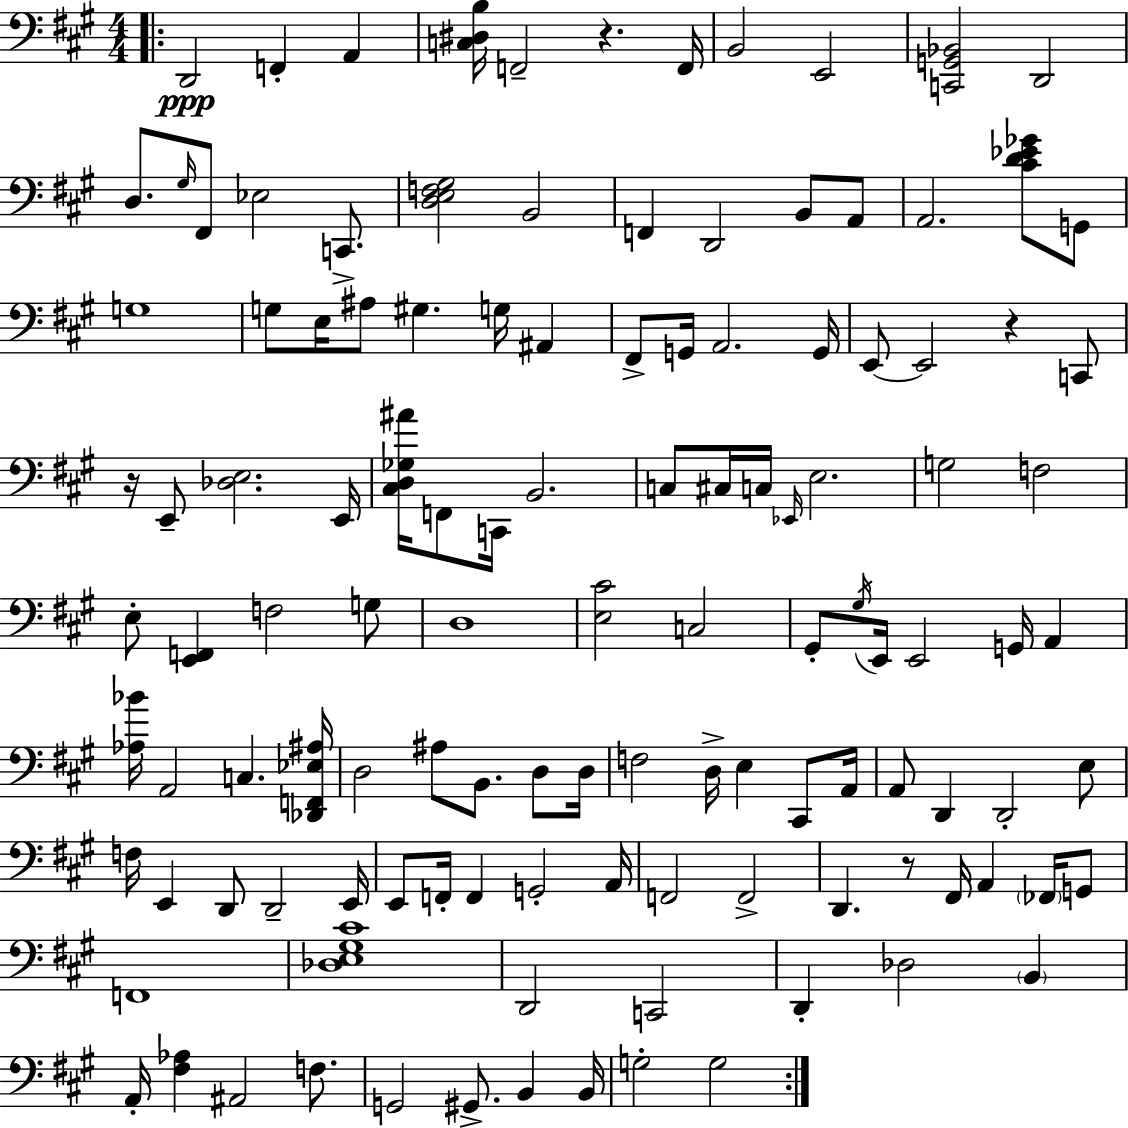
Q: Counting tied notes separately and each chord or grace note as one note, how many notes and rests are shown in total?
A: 121